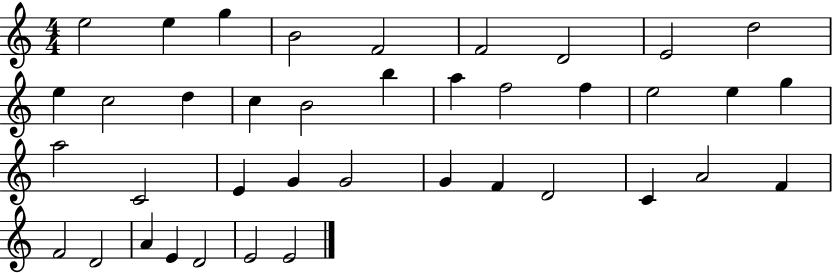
X:1
T:
M:4/4
L:1/8
K:C
e4 e2 g2 | B4 F4 | F4 D4 | E4 d4 |
e2 c4 d2 | c2 B4 b2 | a2 f4 f2 | e4 e2 g2 |
a4 C4 | E2 G2 G4 | G2 F2 D4 | C2 A4 F2 |
F4 D4 | A2 E2 D4 | E4 E4 |]